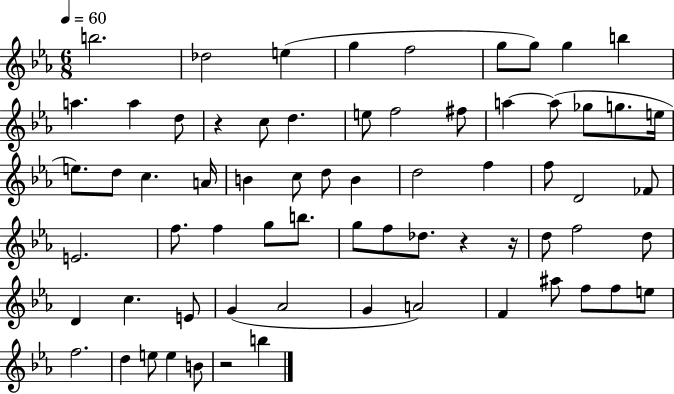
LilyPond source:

{
  \clef treble
  \numericTimeSignature
  \time 6/8
  \key ees \major
  \tempo 4 = 60
  b''2. | des''2 e''4( | g''4 f''2 | g''8 g''8) g''4 b''4 | \break a''4. a''4 d''8 | r4 c''8 d''4. | e''8 f''2 fis''8 | a''4~ a''8( ges''8 g''8. e''16 | \break e''8.) d''8 c''4. a'16 | b'4 c''8 d''8 b'4 | d''2 f''4 | f''8 d'2 fes'8 | \break e'2. | f''8. f''4 g''8 b''8. | g''8 f''8 des''8. r4 r16 | d''8 f''2 d''8 | \break d'4 c''4. e'8 | g'4( aes'2 | g'4 a'2) | f'4 ais''8 f''8 f''8 e''8 | \break f''2. | d''4 e''8 e''4 b'8 | r2 b''4 | \bar "|."
}